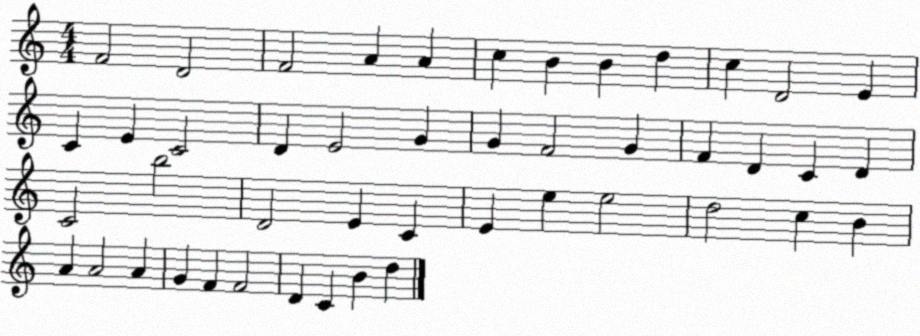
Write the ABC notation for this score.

X:1
T:
M:4/4
L:1/8
K:C
F4 D4 | F4 A2 A2 | c2 B2 B2 d2 | c2 D4 E2 |
C2 E2 C4 | D2 E4 G2 | G2 F4 G2 | F2 D2 C2 D2 |
C4 b4 | D4 E2 C2 | E2 e2 e4 | d4 c2 B2 |
A2 A4 A2 | G2 F2 F4 | D2 C2 B2 d2 |]